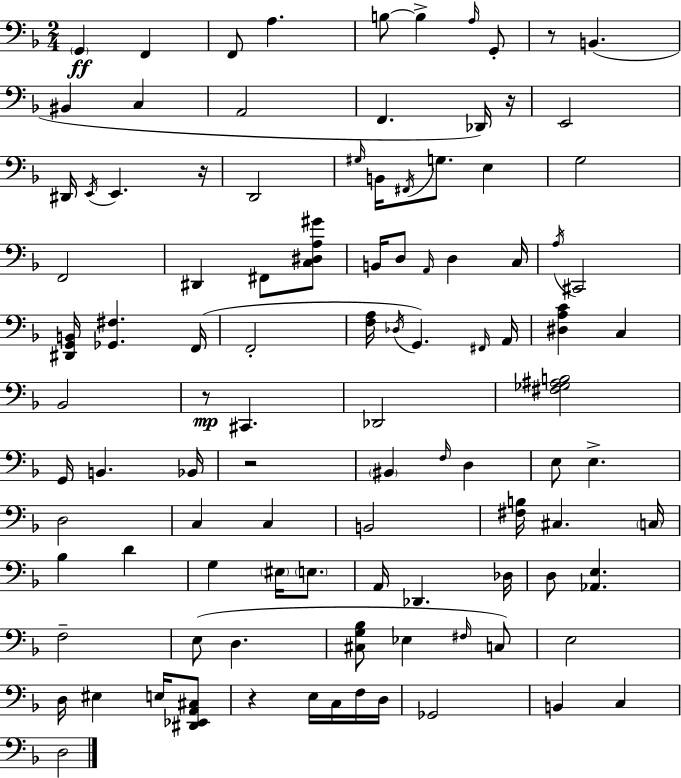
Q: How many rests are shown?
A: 6